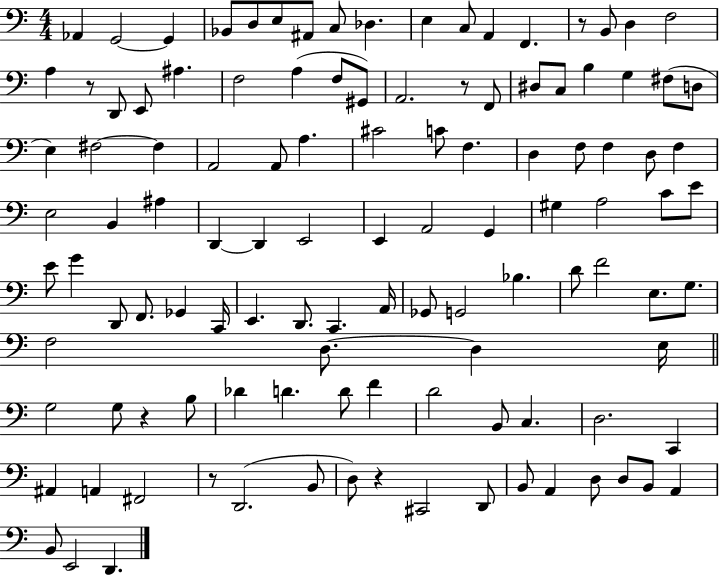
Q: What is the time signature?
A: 4/4